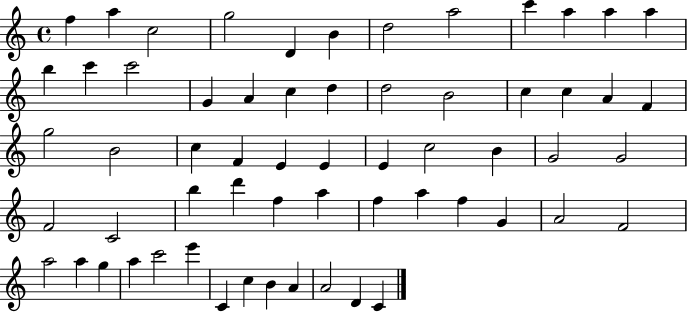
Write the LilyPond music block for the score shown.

{
  \clef treble
  \time 4/4
  \defaultTimeSignature
  \key c \major
  f''4 a''4 c''2 | g''2 d'4 b'4 | d''2 a''2 | c'''4 a''4 a''4 a''4 | \break b''4 c'''4 c'''2 | g'4 a'4 c''4 d''4 | d''2 b'2 | c''4 c''4 a'4 f'4 | \break g''2 b'2 | c''4 f'4 e'4 e'4 | e'4 c''2 b'4 | g'2 g'2 | \break f'2 c'2 | b''4 d'''4 f''4 a''4 | f''4 a''4 f''4 g'4 | a'2 f'2 | \break a''2 a''4 g''4 | a''4 c'''2 e'''4 | c'4 c''4 b'4 a'4 | a'2 d'4 c'4 | \break \bar "|."
}